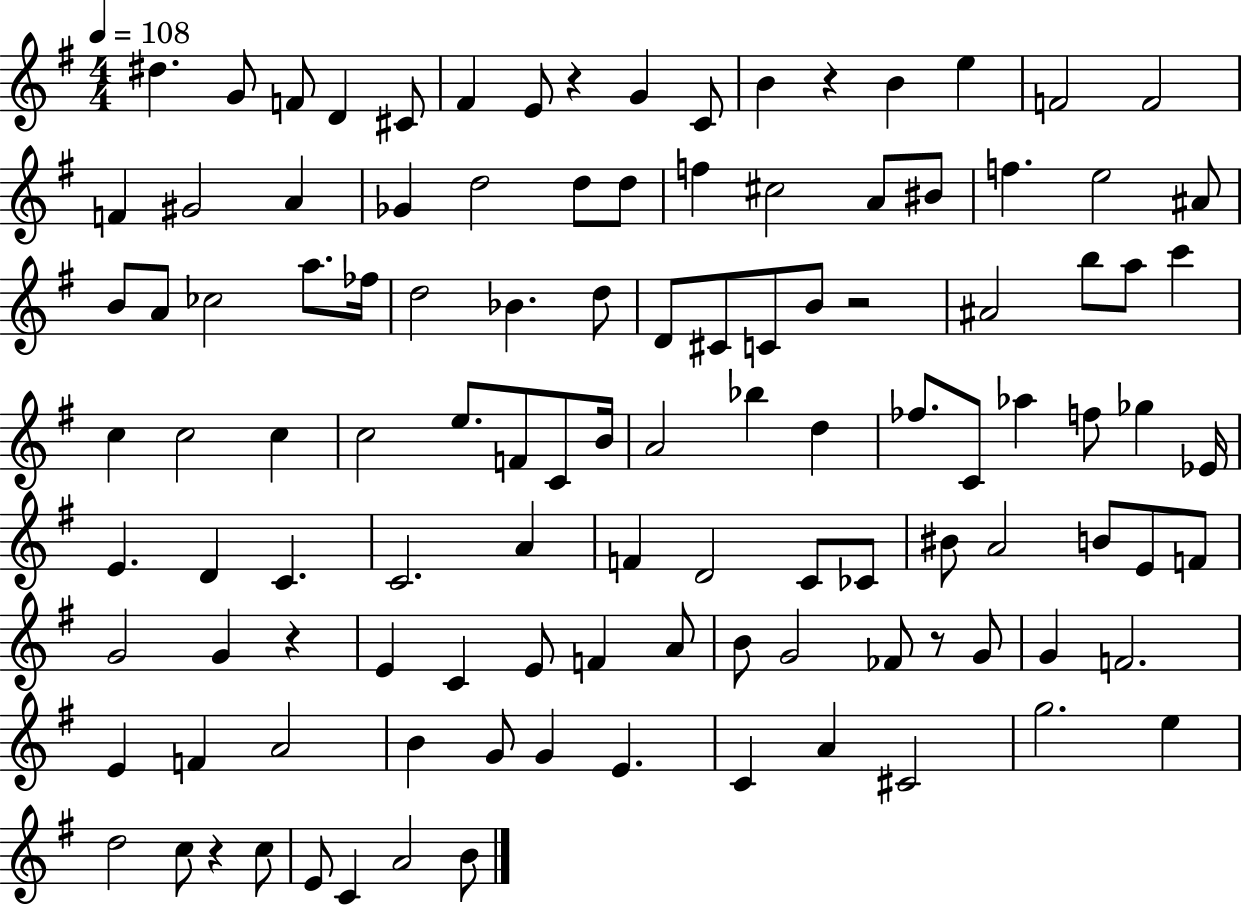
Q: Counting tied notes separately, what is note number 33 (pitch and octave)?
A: Fb5